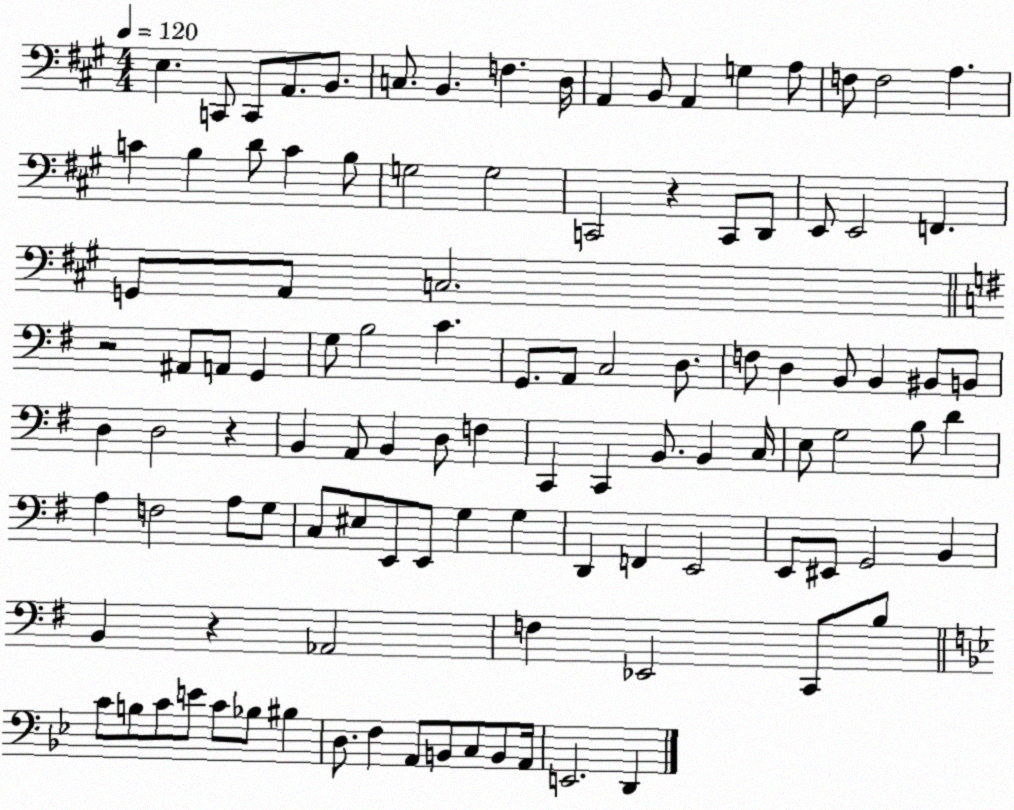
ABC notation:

X:1
T:
M:4/4
L:1/8
Q:1/4=120
K:A clef=bass
E,3 =C,, =C,, A,,3/2 B,,3/2 | =C,3/2 B,,3 =F,3 D,/2 | A,,2 B,, A,,2 =G,2 A, | =F, =F,4 A,3 |
=C2 B,2 D =C2 B, | =G,4 =G,4 | =C,,4 z2 =C,, D,, | E,, E,,4 =F,,3 |
=G,, A,, =C,6 ||
K:Em clef=bass
z4 ^A,, =A,, G,,2 | G, B,4 C3 | G,,3/2 A,, C,4 D,3/2 | =F, D,2 B,, B,,2 ^B,, =B,, |
D,2 D,4 z2 | B,,2 A,, B,,2 D, =F,2 | C,,2 C,,2 B,,3/2 B,,2 C,/2 | E, G,4 B, D2 |
A,2 =F,4 A, G, | C, ^E, =E,, =E,, G,2 G,2 | D,,2 =F,,2 E,,4 | E,, ^E,, G,,4 B,,2 |
B,,2 z2 _A,,4 | =F,2 _E,,4 C,, B, ||
K:Bb clef=bass
C =B, C =E C _B, ^B,2 | D,3/2 F,2 A,, =B,, C, =B,, A,,/2 | =E,,6 D,,2 |]